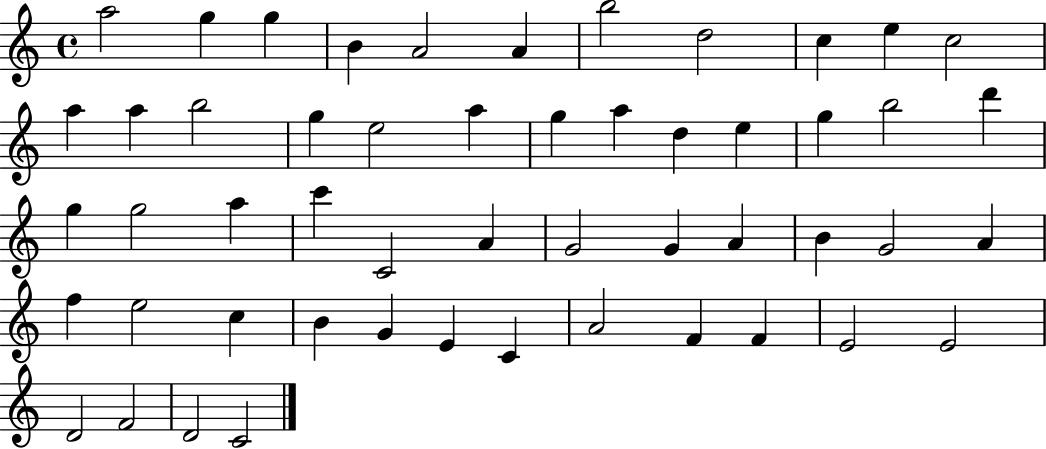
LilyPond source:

{
  \clef treble
  \time 4/4
  \defaultTimeSignature
  \key c \major
  a''2 g''4 g''4 | b'4 a'2 a'4 | b''2 d''2 | c''4 e''4 c''2 | \break a''4 a''4 b''2 | g''4 e''2 a''4 | g''4 a''4 d''4 e''4 | g''4 b''2 d'''4 | \break g''4 g''2 a''4 | c'''4 c'2 a'4 | g'2 g'4 a'4 | b'4 g'2 a'4 | \break f''4 e''2 c''4 | b'4 g'4 e'4 c'4 | a'2 f'4 f'4 | e'2 e'2 | \break d'2 f'2 | d'2 c'2 | \bar "|."
}